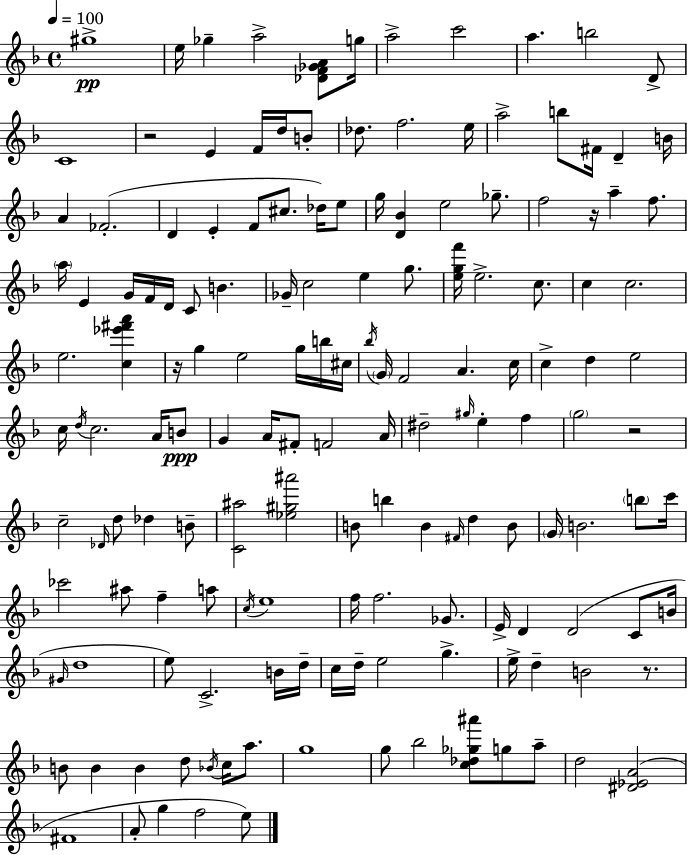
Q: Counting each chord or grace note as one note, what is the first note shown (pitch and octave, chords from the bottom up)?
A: G#5